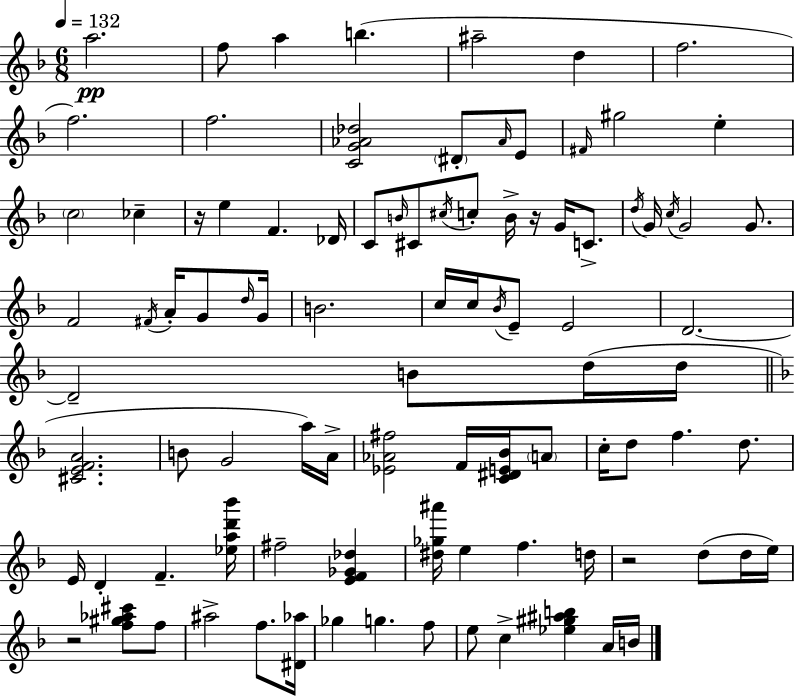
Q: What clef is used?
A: treble